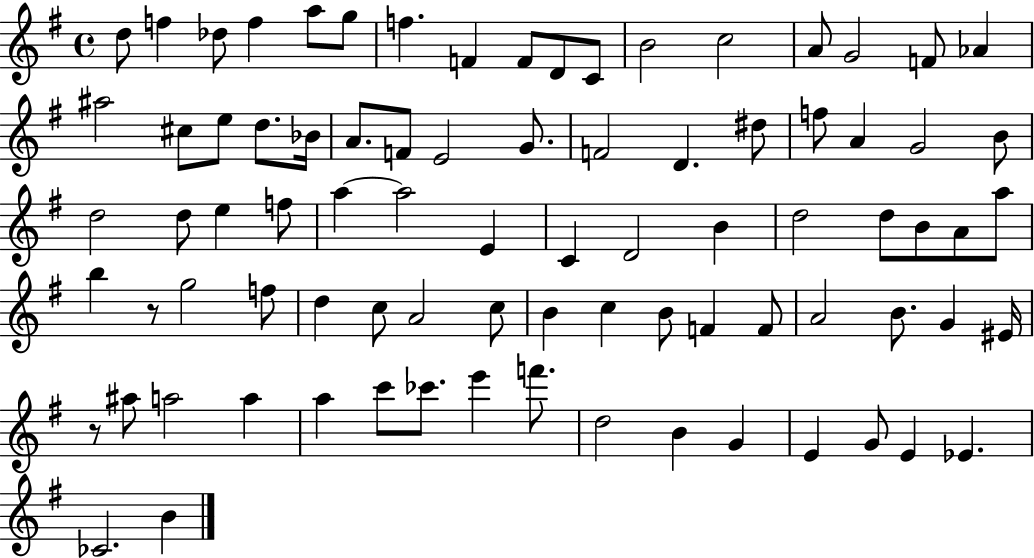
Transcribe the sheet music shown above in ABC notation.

X:1
T:
M:C
L:1/8
K:G
d =f2 _d =f2 a g | =f3 =F2 =F D C | B4 c4 | A G4 =F _A2 |
^a4 ^c e d3/2 _B/2 | A3/2 =F E4 G3/2 | =F4 D3 ^d | =f A2 G4 B |
d4 d e2 =f | a2- a4 E2 | C2 D4 B2 | d4 d B A a |
b2 z g4 =f | d2 c A4 c | B2 c2 B =F2 =F | A4 B3/2 G2 ^E/2 |
z ^a =a4 =a2 | a2 c' _c'3/2 e'2 =f'3/2 | d4 B2 G2 | E2 G E2 _E3 |
_C6 B2 |]